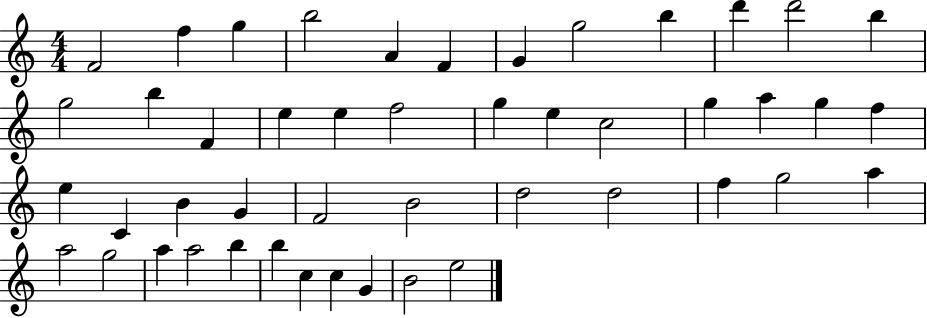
F4/h F5/q G5/q B5/h A4/q F4/q G4/q G5/h B5/q D6/q D6/h B5/q G5/h B5/q F4/q E5/q E5/q F5/h G5/q E5/q C5/h G5/q A5/q G5/q F5/q E5/q C4/q B4/q G4/q F4/h B4/h D5/h D5/h F5/q G5/h A5/q A5/h G5/h A5/q A5/h B5/q B5/q C5/q C5/q G4/q B4/h E5/h